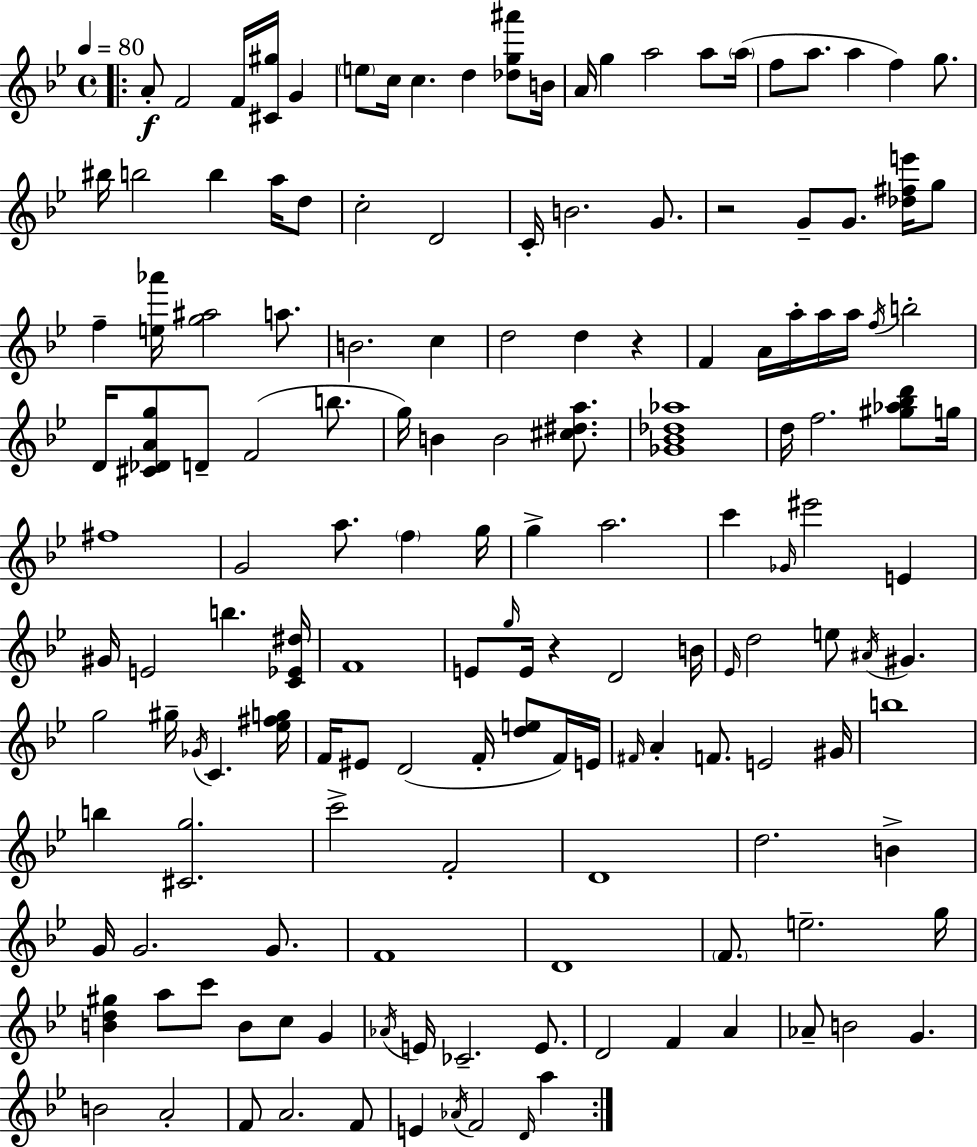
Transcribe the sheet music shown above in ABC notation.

X:1
T:
M:C
L:1/8
Q:1/4=80
K:Gm
|: !f!.A F4 F/2 [^C^g]/2 =G2 | =e c/2 c3 d2 [_dg^a'] =B/2 | A/2 g2 a4 a (a/2 | f a3/2 a2 f2) g3/2 |
^b/2 =b4 =b2 a/2 d | .c4 D4 | .C/2 =B6 G3/2 | z4 !tenuto!G G3/2 [_d^f=e']/2 g |
!tenuto!f2 [=e_a']/2 [g^a]4 =a3/2 | =B6 c2 | d4 d2 z2 | F2 A/2 .a/2 a/2 a/2 {/f/2} .=b4 |
D/2 [^C_DAg] !tenuto!=D (F4 =b3/2 | g/2) =B2 =B4 [^c^da]3/2 | [_GB_d_a]8 | d/2 f6 [^g_abd'] =g/2 |
^f8 | G4 a3/2 f2 g/2 | !accent!g2 a6 | c'2 {_G/2} ^e'4 =E2 |
^G/2 =E4 =b3 [C_E^d]/2 | F8 | =E {g/2} =E/2 z2 D4 =B/2 | {E/2} d4 =e {/^A/2} ^G3 |
g4 !tenuto!^g/2 {/_G/2} C3 [e^f=g]/2 | F/2 ^E (D4 .F/2 [d=e] F/2) =E/2 | {^F/2} .A2 =F3/2 =E4 ^G/2 | =b8 |
=b2 [^Cg]6 | !accent!c'4 .F4 | D8 | d6 !accent!=B2 |
G/2 G6 G3/2 | F8 | D8 | F3/2 !tenuto!=e6 g/2 |
[=Bd^g]2 a c' =B c =G2 | {/_A/2} =E/2 !tenuto!_C6 =E3/2 | D4 F2 A2 | !tenuto!_A =B4 G3 |
=B4 .A4 | F A6 F | =E2 {/_A/2} F4 {D/2} =a2 :|